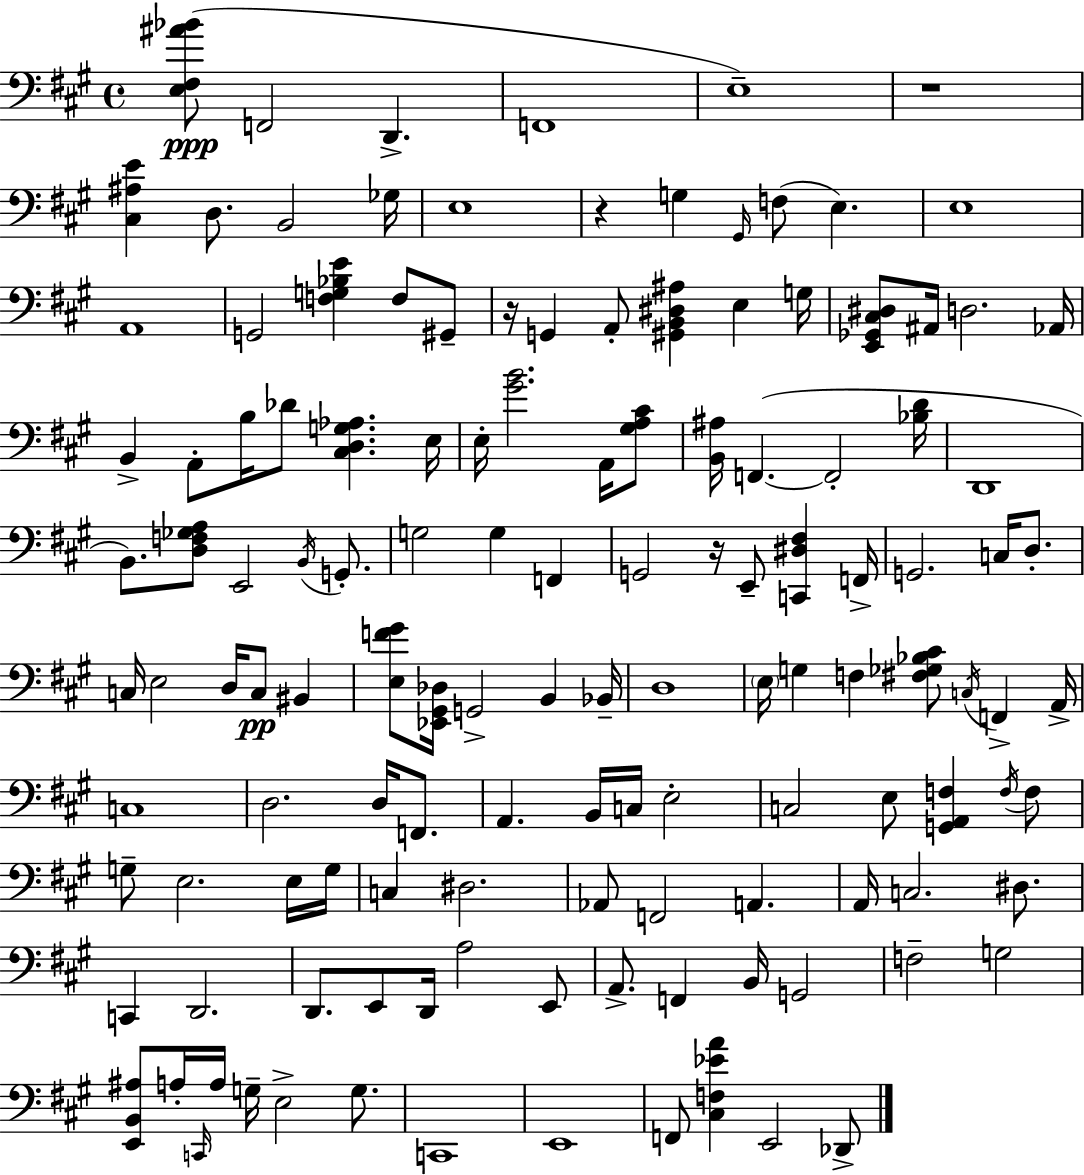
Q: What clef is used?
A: bass